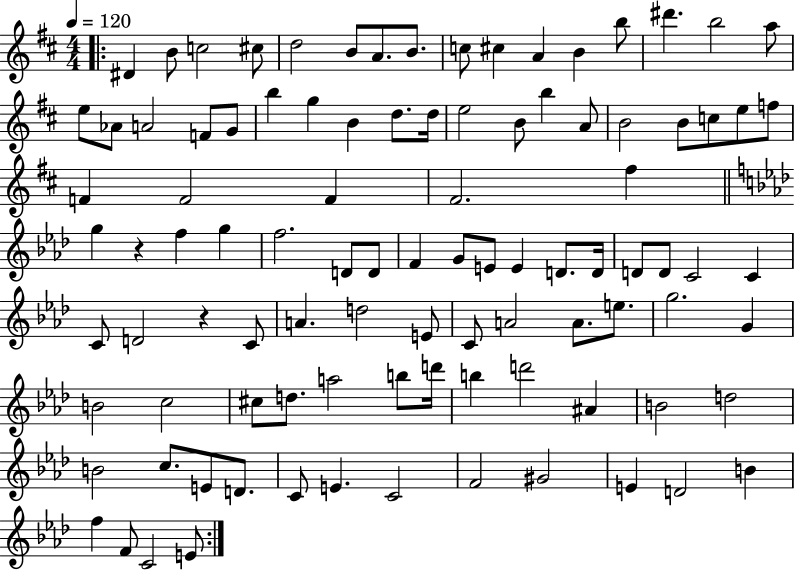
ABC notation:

X:1
T:
M:4/4
L:1/8
Q:1/4=120
K:D
|: ^D2 B =c4 ^c | d4 B A3/2 B3/2 | =c ^c2 A2 B2 b | ^d'3 b4 a |
e _A =A4 =F G | b2 g2 B2 d3/2 d/2 | e4 B b2 A | B4 B =c e =f |
=F2 =F4 =F2 | F6 f2 ||
K:Ab
g2 z2 f2 g2 | f6 =D =D | F2 G =E =E2 =D3/2 =D/2 | =D =D C4 C2 |
C =D4 z2 C | =A3 =d4 =E | C =A4 =A3/2 =e3/2 | g6 G2 |
=B4 c4 | ^c =d3/2 =a4 =b =d'/2 | =b2 =d'4 ^A2 | =B4 =d4 |
=B4 c3/2 =E =D3/2 | C =E3 C4 | F4 ^G4 | =E2 =D4 =B2 |
f2 F C4 =E :|